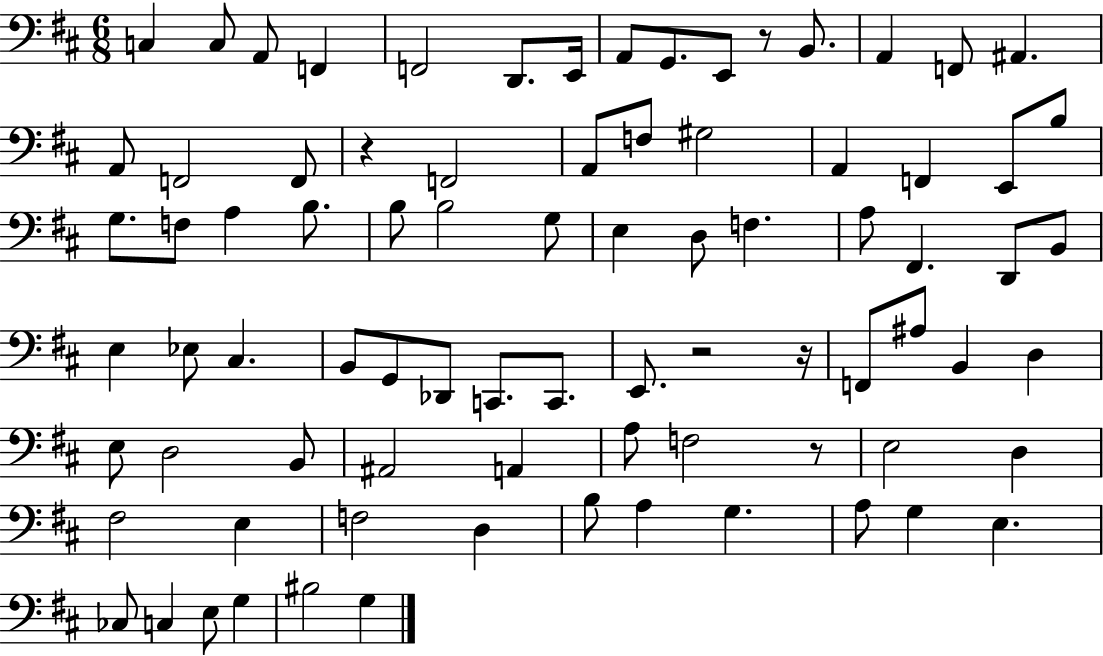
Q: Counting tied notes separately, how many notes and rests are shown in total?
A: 82